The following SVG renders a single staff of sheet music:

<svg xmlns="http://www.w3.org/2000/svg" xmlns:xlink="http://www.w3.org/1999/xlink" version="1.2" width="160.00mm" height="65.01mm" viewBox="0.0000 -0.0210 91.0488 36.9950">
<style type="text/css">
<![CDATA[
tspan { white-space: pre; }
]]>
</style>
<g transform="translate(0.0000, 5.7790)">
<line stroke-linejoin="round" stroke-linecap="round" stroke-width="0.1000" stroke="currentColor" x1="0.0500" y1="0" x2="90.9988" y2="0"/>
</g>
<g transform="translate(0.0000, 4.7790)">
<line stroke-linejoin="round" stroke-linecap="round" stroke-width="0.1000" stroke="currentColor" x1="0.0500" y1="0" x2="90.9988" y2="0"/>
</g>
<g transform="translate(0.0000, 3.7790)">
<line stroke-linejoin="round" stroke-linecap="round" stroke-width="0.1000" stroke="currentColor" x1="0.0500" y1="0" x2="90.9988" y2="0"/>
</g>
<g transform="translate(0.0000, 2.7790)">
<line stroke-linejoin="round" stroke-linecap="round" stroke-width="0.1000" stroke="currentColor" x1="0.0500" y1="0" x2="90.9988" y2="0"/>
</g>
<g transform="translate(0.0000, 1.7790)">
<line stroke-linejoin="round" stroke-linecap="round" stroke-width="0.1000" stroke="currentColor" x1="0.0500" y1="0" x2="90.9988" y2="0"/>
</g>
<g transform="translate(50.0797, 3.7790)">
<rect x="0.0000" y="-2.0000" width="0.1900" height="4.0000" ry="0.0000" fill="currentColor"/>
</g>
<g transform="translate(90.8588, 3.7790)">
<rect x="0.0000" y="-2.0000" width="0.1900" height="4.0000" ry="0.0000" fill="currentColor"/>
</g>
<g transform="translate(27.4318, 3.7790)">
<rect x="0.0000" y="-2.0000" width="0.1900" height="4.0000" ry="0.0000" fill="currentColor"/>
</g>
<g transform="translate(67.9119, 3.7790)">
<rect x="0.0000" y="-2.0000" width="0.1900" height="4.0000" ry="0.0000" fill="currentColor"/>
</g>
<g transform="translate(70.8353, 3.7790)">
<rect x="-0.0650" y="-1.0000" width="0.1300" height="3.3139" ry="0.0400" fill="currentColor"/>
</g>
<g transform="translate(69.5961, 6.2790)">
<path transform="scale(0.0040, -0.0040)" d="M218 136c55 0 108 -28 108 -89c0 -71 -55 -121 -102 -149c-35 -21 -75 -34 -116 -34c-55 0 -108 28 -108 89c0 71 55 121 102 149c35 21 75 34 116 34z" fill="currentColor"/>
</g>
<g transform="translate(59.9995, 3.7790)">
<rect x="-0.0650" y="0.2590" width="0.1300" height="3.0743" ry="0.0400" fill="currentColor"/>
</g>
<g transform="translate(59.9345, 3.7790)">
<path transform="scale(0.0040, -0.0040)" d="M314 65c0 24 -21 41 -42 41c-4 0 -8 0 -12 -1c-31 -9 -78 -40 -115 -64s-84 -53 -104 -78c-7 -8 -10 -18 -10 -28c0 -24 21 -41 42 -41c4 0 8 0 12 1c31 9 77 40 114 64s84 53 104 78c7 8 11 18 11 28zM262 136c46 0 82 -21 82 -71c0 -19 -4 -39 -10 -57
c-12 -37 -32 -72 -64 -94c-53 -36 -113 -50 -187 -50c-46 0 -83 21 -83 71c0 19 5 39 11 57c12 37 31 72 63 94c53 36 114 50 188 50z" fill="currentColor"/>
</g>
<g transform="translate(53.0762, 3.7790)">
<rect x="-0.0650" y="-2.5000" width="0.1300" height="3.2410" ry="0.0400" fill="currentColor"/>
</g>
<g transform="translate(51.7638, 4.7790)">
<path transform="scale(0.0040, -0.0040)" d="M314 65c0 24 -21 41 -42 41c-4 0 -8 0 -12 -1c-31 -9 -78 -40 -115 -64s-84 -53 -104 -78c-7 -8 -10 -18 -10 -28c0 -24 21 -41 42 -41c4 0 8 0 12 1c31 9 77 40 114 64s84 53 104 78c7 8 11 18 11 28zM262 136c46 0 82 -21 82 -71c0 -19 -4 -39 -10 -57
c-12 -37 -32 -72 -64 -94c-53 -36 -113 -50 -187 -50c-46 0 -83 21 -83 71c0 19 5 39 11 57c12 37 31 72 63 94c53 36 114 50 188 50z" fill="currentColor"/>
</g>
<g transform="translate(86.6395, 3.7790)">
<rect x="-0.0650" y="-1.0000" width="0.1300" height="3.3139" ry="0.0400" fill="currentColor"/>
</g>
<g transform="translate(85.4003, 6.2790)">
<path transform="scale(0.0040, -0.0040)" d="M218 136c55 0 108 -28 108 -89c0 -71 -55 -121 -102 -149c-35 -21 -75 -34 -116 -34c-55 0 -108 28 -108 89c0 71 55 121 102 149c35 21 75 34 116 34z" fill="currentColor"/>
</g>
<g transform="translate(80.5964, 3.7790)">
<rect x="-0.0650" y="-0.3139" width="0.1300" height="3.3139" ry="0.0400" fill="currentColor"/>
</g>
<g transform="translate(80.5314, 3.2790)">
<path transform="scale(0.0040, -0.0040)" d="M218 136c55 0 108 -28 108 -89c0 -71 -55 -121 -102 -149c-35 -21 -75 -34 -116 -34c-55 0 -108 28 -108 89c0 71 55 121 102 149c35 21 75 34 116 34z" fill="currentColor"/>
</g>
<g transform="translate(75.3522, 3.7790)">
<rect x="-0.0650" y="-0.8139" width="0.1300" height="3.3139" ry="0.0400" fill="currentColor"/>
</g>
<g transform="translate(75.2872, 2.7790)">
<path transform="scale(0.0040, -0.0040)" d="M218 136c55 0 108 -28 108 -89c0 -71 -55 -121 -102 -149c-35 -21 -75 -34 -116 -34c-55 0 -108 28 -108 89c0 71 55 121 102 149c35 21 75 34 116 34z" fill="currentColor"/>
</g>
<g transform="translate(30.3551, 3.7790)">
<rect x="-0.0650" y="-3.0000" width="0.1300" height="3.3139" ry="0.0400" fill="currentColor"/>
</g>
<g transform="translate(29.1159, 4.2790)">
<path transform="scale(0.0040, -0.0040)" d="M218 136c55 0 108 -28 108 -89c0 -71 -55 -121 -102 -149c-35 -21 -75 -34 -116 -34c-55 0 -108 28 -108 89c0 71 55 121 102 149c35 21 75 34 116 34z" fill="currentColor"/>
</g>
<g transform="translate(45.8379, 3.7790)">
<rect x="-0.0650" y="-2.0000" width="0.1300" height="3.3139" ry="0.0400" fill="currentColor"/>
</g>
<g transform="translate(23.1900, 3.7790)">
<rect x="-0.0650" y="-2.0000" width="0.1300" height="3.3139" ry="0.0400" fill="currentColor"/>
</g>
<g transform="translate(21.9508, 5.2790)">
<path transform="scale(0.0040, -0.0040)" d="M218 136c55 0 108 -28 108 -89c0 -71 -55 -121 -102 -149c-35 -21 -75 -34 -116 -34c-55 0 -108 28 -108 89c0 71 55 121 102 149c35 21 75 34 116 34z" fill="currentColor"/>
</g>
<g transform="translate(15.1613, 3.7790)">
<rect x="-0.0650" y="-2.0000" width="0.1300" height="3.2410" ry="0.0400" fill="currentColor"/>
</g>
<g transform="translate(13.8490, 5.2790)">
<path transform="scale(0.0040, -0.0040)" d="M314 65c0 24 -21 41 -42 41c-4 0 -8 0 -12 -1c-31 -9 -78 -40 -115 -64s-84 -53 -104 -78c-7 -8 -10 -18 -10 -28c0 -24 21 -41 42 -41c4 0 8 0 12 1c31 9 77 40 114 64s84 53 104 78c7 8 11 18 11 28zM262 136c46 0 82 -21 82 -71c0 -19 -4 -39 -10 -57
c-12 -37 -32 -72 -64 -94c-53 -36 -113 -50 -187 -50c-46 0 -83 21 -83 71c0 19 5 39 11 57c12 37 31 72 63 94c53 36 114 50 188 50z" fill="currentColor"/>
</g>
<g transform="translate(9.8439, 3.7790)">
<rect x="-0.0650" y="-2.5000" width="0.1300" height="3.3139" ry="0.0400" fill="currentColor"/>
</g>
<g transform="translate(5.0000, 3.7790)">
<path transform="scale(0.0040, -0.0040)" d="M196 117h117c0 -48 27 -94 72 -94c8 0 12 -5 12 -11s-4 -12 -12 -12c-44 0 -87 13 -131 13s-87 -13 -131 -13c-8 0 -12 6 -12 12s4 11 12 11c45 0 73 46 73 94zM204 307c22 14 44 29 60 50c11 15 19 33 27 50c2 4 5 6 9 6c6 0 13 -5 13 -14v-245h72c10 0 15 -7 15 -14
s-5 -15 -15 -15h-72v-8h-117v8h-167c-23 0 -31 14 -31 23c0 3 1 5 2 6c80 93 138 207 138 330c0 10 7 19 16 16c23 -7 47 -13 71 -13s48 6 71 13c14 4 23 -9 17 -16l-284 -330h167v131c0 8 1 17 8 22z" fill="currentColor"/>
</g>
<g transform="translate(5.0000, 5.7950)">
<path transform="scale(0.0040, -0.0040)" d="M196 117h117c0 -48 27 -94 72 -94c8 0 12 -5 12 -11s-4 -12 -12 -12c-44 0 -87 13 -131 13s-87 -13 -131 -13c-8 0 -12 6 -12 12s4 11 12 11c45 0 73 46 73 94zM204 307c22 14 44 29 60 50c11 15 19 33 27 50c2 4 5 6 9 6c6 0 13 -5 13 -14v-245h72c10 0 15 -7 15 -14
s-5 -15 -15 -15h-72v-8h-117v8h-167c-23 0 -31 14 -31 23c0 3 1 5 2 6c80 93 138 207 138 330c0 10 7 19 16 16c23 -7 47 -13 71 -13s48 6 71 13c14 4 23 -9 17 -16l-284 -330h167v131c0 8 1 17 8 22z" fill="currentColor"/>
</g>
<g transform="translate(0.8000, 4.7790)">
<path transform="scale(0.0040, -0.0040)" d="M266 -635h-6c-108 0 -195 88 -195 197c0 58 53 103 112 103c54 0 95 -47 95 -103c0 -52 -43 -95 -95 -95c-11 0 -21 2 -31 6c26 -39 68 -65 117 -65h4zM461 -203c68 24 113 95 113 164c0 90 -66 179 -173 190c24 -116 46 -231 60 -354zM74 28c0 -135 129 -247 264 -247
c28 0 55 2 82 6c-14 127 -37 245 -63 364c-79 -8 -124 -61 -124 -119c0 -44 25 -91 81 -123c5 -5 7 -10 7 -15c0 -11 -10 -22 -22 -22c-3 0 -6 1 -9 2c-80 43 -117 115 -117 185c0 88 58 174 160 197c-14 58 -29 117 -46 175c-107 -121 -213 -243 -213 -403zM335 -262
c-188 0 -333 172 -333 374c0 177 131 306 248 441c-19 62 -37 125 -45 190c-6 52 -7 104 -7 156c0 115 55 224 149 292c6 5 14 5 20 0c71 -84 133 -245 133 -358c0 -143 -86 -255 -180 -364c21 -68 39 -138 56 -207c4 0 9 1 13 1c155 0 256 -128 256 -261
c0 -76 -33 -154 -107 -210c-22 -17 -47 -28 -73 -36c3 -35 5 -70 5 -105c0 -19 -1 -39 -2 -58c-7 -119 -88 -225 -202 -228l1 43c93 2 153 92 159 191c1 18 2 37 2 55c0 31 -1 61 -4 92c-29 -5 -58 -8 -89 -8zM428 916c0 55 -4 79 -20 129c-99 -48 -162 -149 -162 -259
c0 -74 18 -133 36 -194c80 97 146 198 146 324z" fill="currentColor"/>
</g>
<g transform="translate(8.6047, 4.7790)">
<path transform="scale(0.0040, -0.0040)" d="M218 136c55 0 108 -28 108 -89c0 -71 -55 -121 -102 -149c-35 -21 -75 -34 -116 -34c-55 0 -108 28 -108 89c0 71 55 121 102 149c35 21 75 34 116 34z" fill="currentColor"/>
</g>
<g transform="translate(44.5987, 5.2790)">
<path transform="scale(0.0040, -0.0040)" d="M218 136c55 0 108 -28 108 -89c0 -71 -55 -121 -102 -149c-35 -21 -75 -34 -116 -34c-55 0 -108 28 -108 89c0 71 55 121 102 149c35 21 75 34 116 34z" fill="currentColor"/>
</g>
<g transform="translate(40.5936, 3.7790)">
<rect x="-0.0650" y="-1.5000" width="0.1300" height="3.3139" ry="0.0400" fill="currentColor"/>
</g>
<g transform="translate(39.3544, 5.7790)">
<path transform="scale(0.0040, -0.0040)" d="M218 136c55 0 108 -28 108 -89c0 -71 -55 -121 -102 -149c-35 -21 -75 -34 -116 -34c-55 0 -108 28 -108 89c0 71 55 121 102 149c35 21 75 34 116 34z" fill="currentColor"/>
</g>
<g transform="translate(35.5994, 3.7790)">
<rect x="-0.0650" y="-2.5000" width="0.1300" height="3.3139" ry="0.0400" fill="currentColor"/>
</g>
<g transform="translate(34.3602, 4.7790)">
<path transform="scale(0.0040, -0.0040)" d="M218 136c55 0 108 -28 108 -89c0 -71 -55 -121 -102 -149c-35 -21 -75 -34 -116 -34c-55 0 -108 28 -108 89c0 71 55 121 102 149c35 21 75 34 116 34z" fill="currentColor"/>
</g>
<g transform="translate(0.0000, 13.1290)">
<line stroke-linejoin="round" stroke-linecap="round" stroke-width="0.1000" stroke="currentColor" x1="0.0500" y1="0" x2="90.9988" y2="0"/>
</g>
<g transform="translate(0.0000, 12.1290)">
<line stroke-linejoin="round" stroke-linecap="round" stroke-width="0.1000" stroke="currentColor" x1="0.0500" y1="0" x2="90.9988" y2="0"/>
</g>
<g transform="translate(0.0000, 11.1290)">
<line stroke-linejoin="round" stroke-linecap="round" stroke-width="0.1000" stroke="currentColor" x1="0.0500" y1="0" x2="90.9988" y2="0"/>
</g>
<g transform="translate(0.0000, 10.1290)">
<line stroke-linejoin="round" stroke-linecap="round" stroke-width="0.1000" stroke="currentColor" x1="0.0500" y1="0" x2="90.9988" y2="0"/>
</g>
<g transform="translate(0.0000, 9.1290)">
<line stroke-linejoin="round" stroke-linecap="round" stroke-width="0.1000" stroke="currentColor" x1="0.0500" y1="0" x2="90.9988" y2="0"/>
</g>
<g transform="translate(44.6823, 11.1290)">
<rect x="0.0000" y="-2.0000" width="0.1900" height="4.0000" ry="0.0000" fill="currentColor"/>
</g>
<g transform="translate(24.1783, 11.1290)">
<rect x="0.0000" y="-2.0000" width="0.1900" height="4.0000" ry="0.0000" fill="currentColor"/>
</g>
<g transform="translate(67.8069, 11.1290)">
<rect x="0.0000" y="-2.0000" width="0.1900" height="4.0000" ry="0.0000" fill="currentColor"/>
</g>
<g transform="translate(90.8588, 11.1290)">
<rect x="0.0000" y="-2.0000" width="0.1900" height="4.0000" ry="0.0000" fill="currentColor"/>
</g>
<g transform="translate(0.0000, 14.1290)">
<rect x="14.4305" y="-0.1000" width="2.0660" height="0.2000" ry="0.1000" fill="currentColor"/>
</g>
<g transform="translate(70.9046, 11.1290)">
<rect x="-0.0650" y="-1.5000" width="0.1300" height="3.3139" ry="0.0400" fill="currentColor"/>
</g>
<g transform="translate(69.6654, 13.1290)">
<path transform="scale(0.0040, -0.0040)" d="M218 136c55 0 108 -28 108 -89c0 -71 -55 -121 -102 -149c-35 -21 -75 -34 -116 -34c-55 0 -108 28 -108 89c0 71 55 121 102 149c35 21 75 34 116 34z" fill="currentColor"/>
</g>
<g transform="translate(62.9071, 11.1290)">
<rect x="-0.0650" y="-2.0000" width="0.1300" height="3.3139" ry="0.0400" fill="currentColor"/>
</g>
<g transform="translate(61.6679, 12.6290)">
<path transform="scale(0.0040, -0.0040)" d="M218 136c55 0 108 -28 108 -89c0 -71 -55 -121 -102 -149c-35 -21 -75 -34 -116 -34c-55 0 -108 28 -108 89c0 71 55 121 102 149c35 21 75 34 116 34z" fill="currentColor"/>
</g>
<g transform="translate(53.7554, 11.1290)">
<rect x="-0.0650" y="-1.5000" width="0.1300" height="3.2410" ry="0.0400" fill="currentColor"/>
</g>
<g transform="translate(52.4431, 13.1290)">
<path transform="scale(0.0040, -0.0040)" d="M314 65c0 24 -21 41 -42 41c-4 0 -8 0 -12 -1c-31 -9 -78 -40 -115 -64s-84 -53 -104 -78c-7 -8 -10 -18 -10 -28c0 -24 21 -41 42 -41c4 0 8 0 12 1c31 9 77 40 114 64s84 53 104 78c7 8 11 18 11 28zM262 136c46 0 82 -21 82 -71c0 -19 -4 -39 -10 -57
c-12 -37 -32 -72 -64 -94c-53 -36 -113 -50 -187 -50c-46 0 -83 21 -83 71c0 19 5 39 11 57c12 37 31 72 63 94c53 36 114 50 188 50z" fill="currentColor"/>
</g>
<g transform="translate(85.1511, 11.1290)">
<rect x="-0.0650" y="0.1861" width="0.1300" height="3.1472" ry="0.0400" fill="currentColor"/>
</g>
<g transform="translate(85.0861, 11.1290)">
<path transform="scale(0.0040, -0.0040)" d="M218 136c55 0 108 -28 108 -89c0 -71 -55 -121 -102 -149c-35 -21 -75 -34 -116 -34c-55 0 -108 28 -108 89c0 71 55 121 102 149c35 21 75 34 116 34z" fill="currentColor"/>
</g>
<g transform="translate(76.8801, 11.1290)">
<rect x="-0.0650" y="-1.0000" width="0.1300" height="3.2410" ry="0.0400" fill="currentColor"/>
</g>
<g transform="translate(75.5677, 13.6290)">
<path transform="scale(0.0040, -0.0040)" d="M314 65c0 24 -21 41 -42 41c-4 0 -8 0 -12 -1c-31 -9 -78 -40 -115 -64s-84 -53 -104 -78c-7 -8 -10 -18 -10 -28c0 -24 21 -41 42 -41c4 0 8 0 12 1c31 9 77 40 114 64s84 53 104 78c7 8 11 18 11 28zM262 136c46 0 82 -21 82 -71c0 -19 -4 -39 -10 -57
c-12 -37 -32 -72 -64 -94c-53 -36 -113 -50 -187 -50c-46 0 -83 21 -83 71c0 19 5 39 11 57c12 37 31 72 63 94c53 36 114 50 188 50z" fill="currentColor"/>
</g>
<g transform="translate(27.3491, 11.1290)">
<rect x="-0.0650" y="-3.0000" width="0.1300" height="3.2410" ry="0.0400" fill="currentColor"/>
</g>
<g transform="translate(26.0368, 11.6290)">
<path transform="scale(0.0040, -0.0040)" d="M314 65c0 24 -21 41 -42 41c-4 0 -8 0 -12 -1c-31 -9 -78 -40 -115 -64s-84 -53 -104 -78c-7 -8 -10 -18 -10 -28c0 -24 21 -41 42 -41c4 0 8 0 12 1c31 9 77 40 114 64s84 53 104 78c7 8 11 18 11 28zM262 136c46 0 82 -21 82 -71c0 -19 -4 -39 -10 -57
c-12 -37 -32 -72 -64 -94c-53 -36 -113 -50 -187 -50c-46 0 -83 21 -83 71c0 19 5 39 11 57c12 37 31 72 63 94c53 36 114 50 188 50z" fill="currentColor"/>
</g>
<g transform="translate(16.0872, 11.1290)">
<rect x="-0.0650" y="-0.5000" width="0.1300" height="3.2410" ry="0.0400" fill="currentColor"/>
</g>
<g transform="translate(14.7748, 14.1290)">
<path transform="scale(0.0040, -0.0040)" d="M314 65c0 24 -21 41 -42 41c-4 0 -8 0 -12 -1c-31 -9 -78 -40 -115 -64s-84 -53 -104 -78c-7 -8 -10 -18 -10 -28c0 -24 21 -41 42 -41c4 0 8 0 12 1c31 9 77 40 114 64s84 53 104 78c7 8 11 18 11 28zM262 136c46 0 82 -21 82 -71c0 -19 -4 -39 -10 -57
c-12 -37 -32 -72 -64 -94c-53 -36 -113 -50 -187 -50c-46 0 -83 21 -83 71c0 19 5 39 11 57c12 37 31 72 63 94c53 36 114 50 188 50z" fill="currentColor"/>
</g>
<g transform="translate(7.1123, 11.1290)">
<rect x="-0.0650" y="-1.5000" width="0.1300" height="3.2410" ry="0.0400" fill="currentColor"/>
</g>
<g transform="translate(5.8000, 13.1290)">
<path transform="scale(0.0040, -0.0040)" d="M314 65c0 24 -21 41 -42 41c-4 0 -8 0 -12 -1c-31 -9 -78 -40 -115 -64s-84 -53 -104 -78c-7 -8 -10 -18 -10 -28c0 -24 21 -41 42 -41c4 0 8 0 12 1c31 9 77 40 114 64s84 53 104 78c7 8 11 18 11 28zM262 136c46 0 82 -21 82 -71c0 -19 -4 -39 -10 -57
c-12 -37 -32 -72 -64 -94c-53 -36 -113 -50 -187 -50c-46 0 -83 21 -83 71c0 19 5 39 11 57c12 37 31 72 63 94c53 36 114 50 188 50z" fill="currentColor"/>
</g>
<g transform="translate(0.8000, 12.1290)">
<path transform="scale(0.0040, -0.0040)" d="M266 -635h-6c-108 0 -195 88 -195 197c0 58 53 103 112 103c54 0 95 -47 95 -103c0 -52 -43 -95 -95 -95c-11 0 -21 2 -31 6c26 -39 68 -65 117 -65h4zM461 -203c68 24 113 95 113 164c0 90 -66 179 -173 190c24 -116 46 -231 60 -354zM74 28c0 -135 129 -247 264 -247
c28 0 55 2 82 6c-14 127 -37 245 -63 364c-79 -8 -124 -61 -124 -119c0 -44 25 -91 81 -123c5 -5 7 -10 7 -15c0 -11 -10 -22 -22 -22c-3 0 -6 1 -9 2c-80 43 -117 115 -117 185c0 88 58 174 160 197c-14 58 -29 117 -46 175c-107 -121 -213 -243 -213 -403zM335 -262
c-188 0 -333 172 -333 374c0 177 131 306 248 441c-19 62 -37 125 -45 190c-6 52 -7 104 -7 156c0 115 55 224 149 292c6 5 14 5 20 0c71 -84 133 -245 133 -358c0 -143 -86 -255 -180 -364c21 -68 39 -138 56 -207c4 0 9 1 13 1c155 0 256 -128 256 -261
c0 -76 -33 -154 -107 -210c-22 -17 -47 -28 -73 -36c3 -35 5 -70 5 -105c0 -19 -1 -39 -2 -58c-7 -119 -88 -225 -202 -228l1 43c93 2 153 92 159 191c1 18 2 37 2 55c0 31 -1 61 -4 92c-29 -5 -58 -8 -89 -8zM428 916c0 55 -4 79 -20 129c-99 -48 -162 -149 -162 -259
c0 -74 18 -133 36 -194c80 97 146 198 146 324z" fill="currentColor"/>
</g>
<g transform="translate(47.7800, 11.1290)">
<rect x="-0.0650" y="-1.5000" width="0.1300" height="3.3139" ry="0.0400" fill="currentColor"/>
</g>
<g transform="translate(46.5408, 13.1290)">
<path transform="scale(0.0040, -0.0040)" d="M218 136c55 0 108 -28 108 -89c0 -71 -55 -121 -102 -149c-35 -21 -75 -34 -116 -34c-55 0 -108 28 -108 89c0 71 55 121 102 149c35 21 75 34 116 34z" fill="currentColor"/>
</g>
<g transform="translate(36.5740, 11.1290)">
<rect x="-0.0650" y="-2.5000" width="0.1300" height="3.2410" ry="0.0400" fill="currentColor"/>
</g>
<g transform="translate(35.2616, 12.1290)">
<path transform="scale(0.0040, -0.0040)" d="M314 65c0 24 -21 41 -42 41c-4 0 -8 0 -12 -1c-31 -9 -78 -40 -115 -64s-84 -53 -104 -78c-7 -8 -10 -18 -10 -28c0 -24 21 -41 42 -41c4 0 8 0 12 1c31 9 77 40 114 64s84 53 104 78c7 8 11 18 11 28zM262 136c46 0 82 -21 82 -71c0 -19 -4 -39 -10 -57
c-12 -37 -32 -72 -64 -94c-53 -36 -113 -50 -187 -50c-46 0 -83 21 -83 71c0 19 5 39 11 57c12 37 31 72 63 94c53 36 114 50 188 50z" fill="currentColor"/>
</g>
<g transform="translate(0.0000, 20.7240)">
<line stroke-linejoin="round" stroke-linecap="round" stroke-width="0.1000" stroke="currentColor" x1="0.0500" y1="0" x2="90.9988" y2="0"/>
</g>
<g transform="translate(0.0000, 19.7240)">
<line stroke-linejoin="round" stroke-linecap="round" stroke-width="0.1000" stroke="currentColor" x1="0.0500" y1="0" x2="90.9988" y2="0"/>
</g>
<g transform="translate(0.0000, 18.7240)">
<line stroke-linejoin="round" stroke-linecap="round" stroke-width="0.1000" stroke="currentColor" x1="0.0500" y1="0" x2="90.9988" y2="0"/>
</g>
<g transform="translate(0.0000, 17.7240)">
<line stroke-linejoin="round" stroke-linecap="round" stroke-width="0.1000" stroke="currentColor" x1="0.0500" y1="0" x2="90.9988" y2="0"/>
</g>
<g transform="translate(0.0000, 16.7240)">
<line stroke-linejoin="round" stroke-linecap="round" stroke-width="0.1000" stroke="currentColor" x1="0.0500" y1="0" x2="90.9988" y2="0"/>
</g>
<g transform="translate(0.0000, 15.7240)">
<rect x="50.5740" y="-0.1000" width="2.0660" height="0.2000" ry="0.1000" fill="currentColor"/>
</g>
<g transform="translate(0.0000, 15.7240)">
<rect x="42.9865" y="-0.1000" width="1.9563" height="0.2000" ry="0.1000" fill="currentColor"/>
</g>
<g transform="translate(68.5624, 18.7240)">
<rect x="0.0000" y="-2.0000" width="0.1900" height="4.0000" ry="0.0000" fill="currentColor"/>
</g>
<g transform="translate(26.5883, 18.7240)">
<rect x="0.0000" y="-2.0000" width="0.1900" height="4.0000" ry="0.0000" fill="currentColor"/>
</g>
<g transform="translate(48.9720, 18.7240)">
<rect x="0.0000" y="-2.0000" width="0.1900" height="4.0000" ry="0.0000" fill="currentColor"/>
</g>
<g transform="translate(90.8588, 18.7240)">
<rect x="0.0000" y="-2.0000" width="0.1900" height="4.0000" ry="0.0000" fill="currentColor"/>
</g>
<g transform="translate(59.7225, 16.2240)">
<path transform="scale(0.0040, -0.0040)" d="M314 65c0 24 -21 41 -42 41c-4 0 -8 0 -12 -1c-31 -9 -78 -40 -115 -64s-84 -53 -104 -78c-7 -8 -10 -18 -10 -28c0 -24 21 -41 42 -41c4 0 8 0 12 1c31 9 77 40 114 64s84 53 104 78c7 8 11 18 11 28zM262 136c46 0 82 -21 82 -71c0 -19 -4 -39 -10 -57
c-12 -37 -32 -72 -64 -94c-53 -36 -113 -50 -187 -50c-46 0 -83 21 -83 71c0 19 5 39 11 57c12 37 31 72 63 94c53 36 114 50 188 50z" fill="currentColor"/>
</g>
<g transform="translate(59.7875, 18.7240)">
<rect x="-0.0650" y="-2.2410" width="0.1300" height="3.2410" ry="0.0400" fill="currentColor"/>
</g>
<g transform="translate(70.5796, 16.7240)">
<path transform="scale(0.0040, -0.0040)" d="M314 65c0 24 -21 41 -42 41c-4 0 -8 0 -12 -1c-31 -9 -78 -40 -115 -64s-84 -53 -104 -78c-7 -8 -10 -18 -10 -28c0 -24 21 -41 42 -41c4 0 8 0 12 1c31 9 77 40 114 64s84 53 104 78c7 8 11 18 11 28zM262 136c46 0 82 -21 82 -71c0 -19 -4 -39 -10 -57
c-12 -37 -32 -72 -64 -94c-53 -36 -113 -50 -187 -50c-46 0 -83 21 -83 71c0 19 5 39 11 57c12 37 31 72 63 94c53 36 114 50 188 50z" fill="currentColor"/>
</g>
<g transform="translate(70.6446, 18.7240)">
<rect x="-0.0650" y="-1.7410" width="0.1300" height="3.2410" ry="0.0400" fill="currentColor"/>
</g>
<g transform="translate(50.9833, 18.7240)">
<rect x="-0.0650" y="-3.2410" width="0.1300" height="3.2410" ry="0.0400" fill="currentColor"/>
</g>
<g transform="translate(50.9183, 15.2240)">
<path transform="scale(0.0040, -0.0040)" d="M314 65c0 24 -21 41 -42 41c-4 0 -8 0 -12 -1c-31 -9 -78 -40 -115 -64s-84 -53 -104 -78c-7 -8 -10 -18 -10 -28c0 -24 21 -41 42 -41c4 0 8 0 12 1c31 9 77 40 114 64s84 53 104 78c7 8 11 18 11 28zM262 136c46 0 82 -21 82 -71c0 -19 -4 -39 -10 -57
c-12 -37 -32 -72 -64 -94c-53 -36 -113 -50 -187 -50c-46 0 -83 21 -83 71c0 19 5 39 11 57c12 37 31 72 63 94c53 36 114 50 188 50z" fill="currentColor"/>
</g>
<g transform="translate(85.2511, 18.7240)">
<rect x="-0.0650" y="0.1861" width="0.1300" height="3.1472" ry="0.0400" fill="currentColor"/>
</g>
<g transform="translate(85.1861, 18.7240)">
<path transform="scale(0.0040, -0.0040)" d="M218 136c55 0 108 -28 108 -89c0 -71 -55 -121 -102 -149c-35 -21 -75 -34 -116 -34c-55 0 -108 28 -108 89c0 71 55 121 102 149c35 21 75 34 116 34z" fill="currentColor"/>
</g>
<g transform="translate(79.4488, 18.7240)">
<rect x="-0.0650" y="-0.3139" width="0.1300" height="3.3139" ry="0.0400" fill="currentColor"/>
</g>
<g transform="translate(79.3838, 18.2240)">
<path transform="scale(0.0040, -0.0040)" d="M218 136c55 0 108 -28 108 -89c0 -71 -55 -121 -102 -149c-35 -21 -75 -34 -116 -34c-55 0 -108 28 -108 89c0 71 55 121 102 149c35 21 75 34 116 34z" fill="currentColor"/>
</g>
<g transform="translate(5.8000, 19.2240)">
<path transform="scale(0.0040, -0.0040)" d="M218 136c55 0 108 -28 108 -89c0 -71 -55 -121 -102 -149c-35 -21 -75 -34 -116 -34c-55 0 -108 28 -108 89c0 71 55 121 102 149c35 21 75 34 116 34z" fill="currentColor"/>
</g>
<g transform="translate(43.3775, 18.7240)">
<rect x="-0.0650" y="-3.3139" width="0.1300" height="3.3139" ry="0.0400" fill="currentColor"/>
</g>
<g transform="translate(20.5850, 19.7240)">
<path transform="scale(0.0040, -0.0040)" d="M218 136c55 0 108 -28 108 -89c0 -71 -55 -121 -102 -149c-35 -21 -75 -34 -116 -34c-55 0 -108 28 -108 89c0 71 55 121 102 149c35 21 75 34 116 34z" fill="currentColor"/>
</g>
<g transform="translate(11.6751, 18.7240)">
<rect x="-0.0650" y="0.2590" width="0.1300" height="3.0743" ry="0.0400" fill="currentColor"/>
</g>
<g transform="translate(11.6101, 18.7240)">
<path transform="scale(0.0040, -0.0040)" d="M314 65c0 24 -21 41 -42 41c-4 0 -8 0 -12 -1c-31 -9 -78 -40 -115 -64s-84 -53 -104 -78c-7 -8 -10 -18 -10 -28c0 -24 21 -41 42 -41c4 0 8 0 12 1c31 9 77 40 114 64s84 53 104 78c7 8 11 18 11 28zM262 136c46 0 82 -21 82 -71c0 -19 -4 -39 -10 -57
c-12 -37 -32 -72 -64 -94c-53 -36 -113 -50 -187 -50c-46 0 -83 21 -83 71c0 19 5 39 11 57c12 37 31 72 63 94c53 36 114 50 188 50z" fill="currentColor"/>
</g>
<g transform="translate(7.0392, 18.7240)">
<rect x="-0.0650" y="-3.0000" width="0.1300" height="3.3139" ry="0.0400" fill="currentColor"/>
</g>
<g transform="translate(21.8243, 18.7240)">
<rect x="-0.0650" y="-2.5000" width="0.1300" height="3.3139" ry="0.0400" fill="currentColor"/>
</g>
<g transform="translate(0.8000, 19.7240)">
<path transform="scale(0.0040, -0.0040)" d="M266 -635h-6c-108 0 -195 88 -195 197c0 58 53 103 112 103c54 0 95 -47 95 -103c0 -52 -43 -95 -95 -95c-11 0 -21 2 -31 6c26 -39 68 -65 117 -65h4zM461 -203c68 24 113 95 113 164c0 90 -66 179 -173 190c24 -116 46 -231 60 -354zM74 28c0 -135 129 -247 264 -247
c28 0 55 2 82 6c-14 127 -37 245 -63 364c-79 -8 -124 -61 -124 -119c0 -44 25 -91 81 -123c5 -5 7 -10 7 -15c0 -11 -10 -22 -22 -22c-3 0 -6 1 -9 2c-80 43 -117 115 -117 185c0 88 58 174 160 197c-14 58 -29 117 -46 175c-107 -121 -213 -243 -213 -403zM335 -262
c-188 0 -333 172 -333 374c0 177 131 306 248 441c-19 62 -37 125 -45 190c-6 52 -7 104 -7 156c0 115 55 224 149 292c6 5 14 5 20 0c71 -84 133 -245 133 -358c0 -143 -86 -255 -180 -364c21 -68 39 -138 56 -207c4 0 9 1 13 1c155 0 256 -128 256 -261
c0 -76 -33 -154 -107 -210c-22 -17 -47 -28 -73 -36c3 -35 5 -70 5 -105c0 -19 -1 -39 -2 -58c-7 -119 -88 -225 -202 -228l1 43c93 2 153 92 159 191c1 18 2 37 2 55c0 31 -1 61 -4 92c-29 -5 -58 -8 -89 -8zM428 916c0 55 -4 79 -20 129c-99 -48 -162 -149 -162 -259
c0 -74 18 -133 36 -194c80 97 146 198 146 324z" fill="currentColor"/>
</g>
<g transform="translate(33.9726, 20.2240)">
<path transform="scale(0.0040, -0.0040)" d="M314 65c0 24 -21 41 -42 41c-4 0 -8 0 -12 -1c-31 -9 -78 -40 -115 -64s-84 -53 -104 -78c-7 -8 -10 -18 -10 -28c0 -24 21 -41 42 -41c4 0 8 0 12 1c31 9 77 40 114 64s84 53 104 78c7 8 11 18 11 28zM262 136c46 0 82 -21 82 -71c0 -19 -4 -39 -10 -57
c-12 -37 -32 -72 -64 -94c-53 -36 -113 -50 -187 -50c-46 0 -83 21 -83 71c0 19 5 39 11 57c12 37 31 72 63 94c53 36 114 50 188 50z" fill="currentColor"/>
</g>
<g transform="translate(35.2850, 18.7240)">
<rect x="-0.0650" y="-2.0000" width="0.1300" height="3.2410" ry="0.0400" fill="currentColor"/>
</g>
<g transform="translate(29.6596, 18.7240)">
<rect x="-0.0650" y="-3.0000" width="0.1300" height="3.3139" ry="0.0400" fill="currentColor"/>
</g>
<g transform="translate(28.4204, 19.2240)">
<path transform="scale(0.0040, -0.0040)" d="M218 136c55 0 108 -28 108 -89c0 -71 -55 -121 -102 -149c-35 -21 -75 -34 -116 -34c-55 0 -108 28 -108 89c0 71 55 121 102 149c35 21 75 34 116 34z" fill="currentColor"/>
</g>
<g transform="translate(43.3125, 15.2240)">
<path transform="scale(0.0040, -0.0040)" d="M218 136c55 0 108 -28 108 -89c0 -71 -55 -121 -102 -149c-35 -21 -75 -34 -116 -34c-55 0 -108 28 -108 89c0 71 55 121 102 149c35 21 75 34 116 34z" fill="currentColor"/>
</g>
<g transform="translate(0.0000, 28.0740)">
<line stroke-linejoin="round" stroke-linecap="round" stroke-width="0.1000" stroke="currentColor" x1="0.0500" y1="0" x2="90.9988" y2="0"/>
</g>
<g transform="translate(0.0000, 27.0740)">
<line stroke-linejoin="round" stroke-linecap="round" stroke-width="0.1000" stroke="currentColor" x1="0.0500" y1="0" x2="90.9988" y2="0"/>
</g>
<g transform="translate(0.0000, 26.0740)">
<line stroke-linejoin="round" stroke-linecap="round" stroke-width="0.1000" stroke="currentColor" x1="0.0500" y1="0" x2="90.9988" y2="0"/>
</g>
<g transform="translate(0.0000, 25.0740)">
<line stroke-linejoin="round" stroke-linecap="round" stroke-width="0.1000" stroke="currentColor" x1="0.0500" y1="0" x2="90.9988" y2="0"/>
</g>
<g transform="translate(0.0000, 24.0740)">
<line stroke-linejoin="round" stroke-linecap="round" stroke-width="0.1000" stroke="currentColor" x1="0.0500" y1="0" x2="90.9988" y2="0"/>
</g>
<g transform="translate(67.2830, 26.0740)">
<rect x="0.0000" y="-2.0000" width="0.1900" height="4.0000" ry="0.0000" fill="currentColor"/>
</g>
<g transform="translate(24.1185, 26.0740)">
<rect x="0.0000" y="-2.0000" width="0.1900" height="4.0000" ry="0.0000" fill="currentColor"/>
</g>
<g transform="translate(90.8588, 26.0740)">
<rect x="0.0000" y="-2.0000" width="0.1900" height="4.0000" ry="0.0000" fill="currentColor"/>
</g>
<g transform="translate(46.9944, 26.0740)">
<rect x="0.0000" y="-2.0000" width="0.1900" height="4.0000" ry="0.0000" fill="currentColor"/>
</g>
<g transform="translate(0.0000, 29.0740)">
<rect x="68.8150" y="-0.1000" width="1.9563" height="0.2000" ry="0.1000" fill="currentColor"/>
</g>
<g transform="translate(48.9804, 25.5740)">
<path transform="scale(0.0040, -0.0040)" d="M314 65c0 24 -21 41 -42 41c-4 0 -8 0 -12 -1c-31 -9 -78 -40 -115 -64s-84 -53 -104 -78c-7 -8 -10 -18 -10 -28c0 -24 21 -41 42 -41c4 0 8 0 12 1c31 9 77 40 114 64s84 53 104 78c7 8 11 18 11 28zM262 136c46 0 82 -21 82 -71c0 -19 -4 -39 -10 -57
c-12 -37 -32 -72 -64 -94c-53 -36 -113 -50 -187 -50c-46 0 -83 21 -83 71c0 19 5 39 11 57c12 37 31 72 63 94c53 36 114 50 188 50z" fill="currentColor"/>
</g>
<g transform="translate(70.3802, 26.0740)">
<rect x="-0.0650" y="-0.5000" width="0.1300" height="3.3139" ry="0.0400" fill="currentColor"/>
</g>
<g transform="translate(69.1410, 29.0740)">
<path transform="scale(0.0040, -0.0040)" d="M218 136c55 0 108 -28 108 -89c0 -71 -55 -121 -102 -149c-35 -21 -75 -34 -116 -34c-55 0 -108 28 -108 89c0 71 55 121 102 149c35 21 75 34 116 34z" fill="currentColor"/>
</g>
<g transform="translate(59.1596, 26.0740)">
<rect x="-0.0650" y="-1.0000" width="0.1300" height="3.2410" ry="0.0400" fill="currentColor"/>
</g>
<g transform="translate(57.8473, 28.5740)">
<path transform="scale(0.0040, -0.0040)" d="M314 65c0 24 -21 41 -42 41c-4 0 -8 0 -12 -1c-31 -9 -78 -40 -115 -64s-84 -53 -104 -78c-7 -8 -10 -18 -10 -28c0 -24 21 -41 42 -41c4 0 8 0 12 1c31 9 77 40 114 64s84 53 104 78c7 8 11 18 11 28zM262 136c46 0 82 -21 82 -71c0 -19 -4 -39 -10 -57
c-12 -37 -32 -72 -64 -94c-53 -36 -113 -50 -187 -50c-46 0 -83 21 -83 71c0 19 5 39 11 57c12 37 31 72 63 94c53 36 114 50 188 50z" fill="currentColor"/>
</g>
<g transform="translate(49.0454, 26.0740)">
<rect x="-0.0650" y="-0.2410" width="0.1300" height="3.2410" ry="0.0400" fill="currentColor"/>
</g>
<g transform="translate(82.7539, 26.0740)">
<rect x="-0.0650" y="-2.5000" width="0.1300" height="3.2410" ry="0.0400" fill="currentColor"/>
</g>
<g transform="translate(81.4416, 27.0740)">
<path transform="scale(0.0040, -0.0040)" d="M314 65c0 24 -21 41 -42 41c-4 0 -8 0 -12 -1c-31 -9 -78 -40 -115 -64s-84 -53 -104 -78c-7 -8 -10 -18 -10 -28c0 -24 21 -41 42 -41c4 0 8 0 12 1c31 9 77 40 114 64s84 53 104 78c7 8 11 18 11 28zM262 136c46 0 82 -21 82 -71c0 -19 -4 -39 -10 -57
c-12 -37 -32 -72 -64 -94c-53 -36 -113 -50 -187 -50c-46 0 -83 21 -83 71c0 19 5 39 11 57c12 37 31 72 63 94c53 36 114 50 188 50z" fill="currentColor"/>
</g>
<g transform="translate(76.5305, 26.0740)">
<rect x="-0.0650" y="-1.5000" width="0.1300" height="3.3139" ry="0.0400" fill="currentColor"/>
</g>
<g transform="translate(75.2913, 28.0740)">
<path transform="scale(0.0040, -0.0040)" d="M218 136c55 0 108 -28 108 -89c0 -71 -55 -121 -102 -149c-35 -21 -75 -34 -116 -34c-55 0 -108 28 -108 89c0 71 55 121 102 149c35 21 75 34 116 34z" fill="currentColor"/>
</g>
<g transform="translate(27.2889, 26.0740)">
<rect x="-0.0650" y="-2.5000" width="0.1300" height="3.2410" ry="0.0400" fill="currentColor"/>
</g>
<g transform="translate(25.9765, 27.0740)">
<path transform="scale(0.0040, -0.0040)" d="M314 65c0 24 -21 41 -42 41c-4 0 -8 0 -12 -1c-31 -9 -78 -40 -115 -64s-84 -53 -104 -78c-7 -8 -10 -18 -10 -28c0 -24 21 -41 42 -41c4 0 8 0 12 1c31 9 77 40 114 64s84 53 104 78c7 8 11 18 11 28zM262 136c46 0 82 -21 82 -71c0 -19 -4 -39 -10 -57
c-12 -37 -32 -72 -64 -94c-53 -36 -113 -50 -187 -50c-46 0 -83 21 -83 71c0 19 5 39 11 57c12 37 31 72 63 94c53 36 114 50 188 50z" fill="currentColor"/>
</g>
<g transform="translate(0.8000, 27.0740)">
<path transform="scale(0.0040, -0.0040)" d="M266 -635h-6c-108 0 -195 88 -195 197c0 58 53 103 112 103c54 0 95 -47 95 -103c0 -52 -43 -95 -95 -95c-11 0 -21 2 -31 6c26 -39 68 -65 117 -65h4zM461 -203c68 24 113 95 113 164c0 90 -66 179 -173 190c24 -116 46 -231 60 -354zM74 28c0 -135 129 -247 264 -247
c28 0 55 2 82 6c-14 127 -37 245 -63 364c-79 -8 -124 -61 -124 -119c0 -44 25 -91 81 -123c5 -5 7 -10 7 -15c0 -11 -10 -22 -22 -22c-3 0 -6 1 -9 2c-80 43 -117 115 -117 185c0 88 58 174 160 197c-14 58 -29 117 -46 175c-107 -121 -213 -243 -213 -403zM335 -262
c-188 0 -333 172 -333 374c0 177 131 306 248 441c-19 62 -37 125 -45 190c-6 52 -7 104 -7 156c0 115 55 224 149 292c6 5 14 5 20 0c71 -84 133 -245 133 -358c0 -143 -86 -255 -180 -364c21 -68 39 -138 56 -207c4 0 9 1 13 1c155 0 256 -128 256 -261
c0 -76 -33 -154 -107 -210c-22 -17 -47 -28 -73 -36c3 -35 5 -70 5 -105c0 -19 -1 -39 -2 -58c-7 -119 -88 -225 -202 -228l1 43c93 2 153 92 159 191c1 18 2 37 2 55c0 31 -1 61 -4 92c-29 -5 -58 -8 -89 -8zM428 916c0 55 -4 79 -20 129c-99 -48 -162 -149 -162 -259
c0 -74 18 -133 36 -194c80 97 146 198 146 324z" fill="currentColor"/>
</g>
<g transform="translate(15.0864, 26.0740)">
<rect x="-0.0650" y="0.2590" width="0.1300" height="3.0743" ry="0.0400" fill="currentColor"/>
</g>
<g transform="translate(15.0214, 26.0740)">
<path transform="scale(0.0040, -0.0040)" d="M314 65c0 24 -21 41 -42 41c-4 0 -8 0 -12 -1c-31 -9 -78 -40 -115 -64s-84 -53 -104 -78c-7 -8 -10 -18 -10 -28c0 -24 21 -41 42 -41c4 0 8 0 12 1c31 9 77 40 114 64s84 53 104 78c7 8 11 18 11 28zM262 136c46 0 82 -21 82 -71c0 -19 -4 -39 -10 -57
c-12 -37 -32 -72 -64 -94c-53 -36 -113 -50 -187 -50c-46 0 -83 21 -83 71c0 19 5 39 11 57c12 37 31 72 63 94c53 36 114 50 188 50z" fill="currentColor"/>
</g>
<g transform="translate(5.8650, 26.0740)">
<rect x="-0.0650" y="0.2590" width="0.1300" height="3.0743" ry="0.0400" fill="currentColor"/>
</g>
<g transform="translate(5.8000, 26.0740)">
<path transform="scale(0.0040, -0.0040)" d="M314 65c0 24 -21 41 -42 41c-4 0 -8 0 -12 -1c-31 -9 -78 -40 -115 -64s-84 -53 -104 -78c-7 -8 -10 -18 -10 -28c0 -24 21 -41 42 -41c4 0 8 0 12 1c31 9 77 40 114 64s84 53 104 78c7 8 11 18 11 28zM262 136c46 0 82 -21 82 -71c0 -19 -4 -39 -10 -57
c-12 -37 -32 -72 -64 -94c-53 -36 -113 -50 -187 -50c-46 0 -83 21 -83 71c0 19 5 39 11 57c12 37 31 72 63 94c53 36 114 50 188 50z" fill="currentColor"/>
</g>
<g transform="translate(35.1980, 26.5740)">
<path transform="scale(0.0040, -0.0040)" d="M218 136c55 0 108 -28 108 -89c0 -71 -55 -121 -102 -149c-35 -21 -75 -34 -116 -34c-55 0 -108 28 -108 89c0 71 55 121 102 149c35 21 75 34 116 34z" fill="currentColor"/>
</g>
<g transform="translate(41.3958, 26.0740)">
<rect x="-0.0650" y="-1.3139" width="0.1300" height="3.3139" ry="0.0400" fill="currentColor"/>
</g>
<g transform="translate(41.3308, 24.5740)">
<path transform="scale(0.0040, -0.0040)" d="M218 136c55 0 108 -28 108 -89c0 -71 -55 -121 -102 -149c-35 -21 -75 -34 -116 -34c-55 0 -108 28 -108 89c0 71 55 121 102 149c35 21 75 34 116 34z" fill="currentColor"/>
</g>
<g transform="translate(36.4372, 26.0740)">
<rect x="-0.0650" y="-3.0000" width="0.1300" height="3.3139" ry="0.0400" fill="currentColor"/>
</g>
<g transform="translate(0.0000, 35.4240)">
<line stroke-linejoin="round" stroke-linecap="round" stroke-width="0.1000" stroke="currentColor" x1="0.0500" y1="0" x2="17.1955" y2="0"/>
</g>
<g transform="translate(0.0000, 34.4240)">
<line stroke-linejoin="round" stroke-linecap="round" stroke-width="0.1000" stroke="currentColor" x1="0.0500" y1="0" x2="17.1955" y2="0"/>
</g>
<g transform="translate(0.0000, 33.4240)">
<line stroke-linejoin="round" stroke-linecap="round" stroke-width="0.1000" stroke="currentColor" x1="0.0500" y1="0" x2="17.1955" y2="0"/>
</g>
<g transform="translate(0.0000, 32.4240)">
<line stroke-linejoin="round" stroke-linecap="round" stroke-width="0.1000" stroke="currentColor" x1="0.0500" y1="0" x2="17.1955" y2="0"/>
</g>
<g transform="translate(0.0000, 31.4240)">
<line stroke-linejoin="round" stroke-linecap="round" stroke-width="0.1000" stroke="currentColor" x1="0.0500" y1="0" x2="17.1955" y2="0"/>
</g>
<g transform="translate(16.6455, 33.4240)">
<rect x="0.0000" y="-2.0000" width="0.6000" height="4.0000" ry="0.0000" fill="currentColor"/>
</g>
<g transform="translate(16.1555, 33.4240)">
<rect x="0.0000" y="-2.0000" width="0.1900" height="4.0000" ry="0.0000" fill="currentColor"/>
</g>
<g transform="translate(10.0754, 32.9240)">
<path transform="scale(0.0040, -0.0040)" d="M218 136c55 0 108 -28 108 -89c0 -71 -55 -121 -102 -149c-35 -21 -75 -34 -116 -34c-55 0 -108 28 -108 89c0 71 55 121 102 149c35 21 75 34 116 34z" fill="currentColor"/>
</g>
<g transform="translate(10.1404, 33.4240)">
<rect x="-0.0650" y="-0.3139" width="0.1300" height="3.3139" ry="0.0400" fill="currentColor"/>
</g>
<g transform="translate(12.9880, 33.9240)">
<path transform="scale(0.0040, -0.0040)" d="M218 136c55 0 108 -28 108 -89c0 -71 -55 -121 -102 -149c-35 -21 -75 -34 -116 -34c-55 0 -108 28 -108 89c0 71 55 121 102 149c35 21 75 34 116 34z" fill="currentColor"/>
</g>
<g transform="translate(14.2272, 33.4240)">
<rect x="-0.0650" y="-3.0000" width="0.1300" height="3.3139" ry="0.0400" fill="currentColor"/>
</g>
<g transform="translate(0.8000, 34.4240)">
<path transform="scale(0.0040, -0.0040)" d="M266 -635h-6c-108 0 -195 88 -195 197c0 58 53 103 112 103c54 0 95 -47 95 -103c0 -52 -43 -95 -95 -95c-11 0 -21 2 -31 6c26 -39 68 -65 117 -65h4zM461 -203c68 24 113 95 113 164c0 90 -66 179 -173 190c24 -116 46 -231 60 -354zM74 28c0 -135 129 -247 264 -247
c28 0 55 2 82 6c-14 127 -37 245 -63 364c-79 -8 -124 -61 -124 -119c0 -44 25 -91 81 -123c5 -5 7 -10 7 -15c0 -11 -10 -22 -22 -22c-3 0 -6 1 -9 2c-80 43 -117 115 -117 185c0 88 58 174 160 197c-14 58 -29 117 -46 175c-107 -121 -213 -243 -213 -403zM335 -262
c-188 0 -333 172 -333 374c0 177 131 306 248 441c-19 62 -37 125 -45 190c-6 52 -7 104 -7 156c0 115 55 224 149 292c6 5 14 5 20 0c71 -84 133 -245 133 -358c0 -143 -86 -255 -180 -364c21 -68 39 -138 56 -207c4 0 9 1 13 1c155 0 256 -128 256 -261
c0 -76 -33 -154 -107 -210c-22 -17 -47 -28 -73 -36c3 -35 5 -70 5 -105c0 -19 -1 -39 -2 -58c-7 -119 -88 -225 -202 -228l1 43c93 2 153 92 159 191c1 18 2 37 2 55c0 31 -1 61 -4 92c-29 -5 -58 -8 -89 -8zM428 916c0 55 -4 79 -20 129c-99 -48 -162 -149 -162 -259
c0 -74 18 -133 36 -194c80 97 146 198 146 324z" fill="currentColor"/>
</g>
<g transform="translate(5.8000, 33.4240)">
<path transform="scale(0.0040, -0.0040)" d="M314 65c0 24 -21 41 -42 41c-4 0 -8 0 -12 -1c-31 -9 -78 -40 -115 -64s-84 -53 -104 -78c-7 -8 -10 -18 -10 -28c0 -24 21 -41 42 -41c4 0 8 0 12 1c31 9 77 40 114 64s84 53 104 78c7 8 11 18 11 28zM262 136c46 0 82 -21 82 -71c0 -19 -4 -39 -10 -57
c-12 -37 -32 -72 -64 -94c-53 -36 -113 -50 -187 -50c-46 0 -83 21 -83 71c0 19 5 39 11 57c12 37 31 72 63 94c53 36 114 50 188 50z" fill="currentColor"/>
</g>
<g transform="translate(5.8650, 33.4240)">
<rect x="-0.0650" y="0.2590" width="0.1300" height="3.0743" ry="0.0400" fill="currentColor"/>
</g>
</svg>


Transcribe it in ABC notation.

X:1
T:
M:4/4
L:1/8
K:C
G2 F4 F2 | A2 G2 E2 F2 | G4 B4 | D2 d2 c2 D2 |
E4 C4 | A4 G4 | E2 E4 F2 | E2 D4 B2 |
A2 B4 G2 | A2 F4 b2 | b4 g4 | f4 c2 B2 |
B4 B4 | G4 A2 e2 | c4 D4 | C2 E2 G4 |
B4 c2 A2 |]